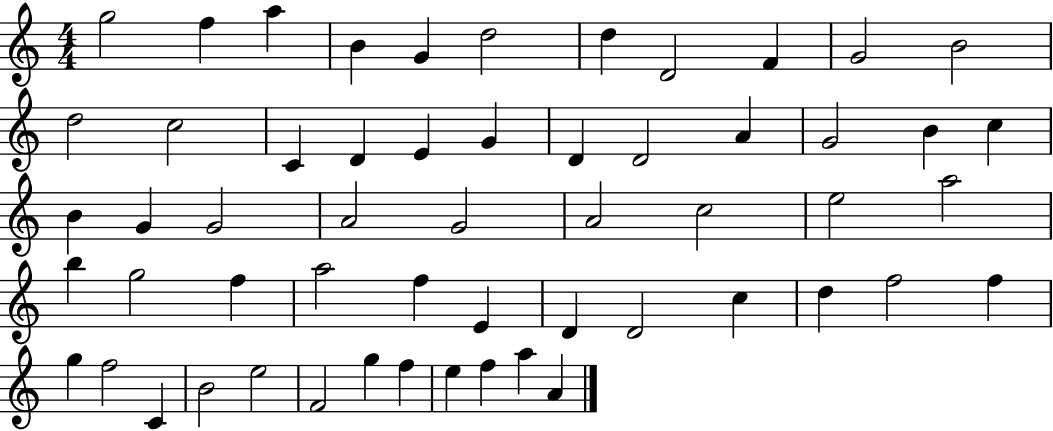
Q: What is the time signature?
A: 4/4